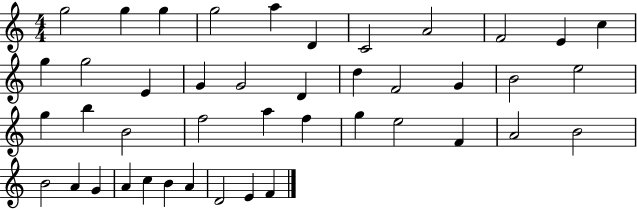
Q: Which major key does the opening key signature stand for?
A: C major